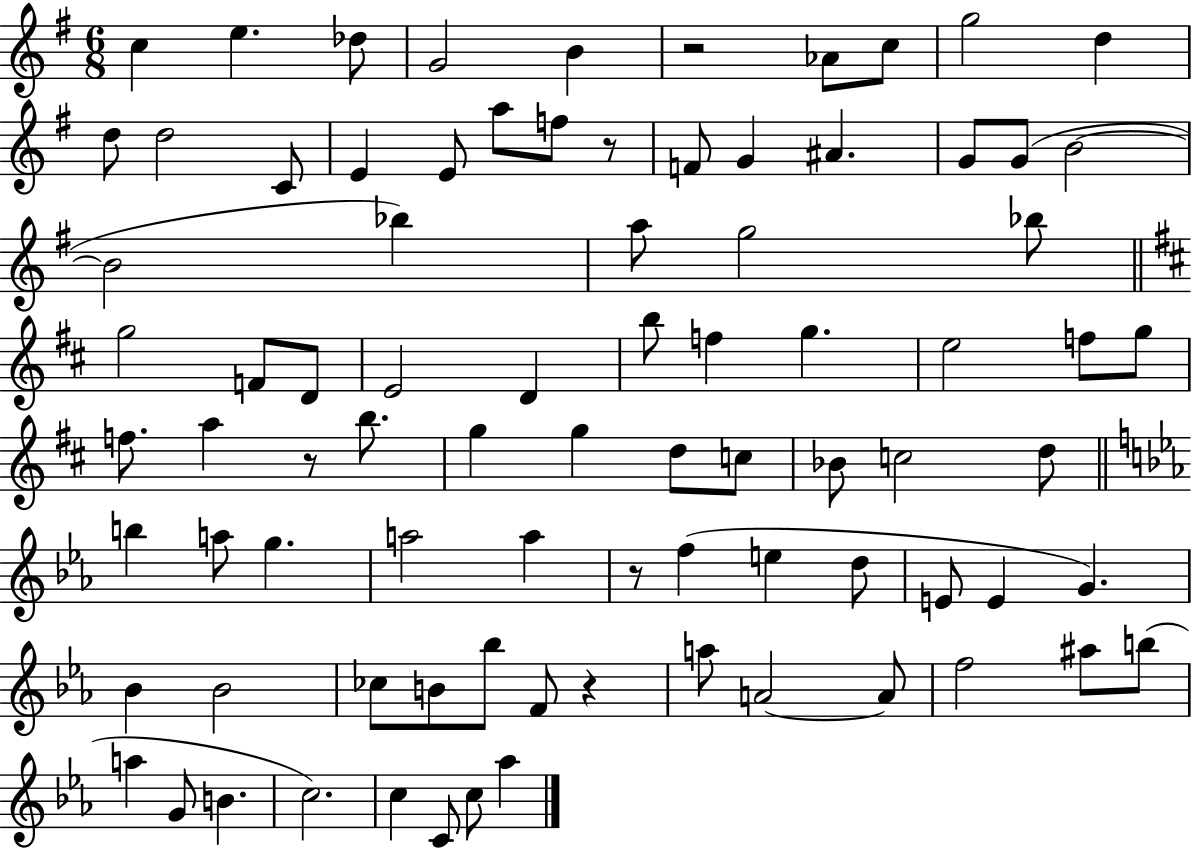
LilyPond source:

{
  \clef treble
  \numericTimeSignature
  \time 6/8
  \key g \major
  c''4 e''4. des''8 | g'2 b'4 | r2 aes'8 c''8 | g''2 d''4 | \break d''8 d''2 c'8 | e'4 e'8 a''8 f''8 r8 | f'8 g'4 ais'4. | g'8 g'8( b'2~ | \break b'2 bes''4) | a''8 g''2 bes''8 | \bar "||" \break \key d \major g''2 f'8 d'8 | e'2 d'4 | b''8 f''4 g''4. | e''2 f''8 g''8 | \break f''8. a''4 r8 b''8. | g''4 g''4 d''8 c''8 | bes'8 c''2 d''8 | \bar "||" \break \key ees \major b''4 a''8 g''4. | a''2 a''4 | r8 f''4( e''4 d''8 | e'8 e'4 g'4.) | \break bes'4 bes'2 | ces''8 b'8 bes''8 f'8 r4 | a''8 a'2~ a'8 | f''2 ais''8 b''8( | \break a''4 g'8 b'4. | c''2.) | c''4 c'8 c''8 aes''4 | \bar "|."
}